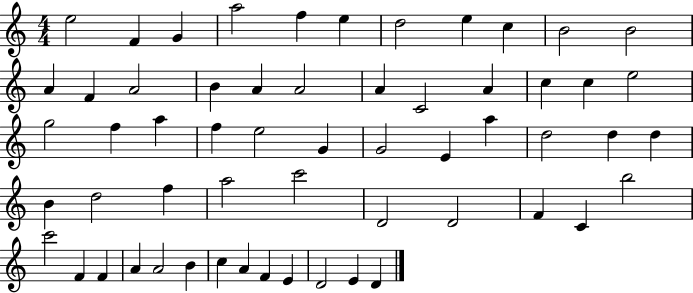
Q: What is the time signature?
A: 4/4